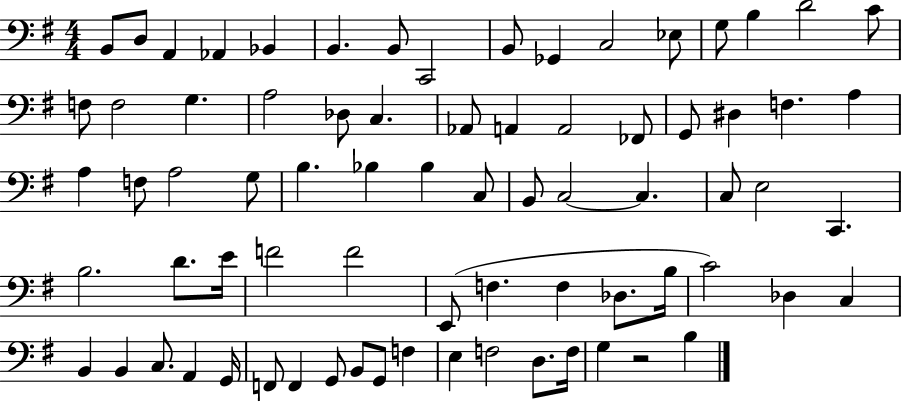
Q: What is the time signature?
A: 4/4